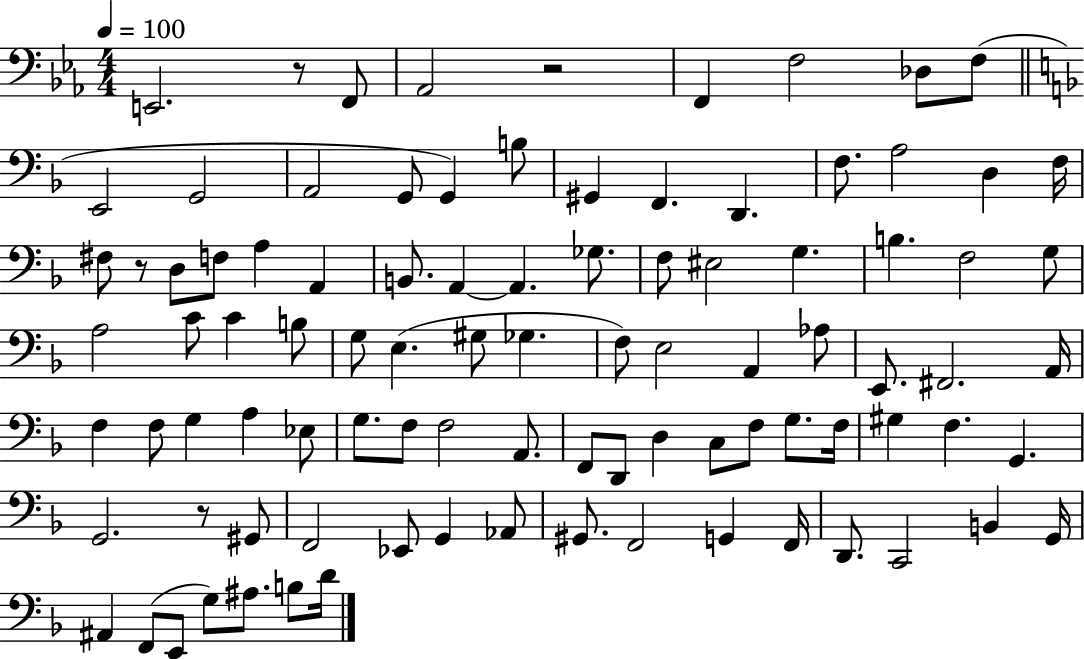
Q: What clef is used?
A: bass